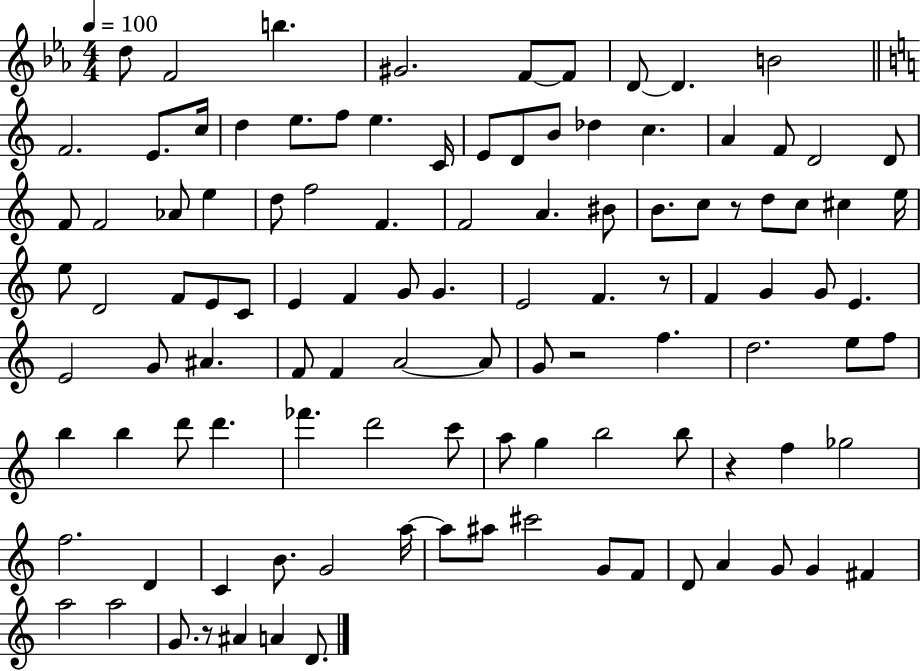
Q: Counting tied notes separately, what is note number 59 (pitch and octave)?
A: G4